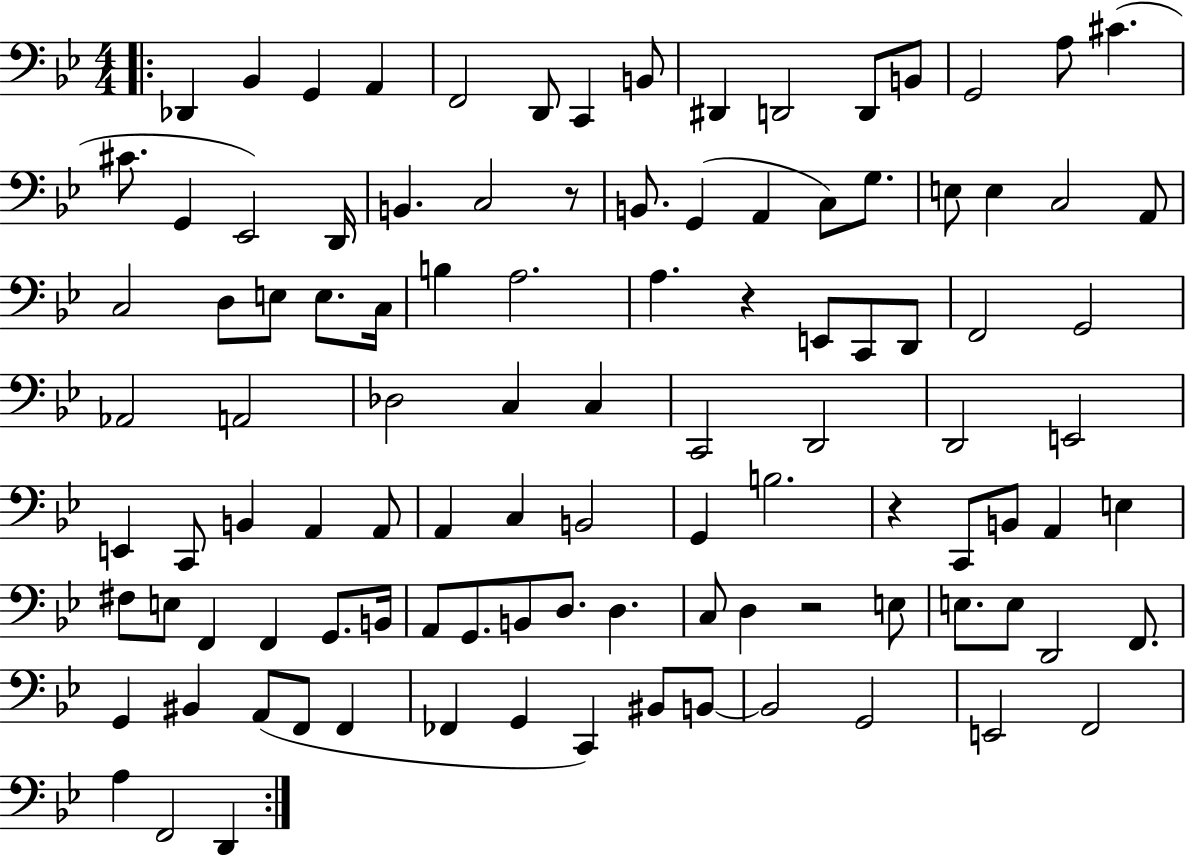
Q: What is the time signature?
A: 4/4